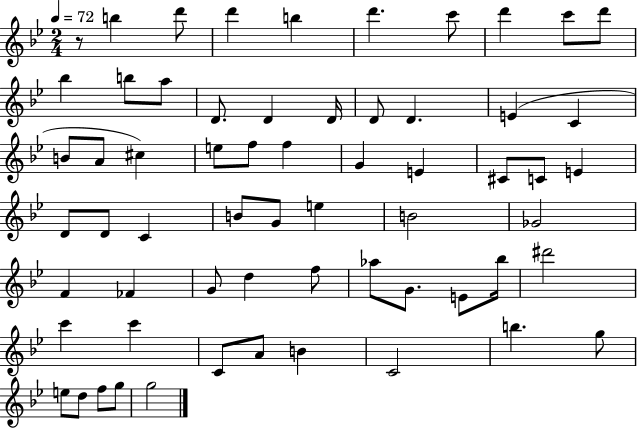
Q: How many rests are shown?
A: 1